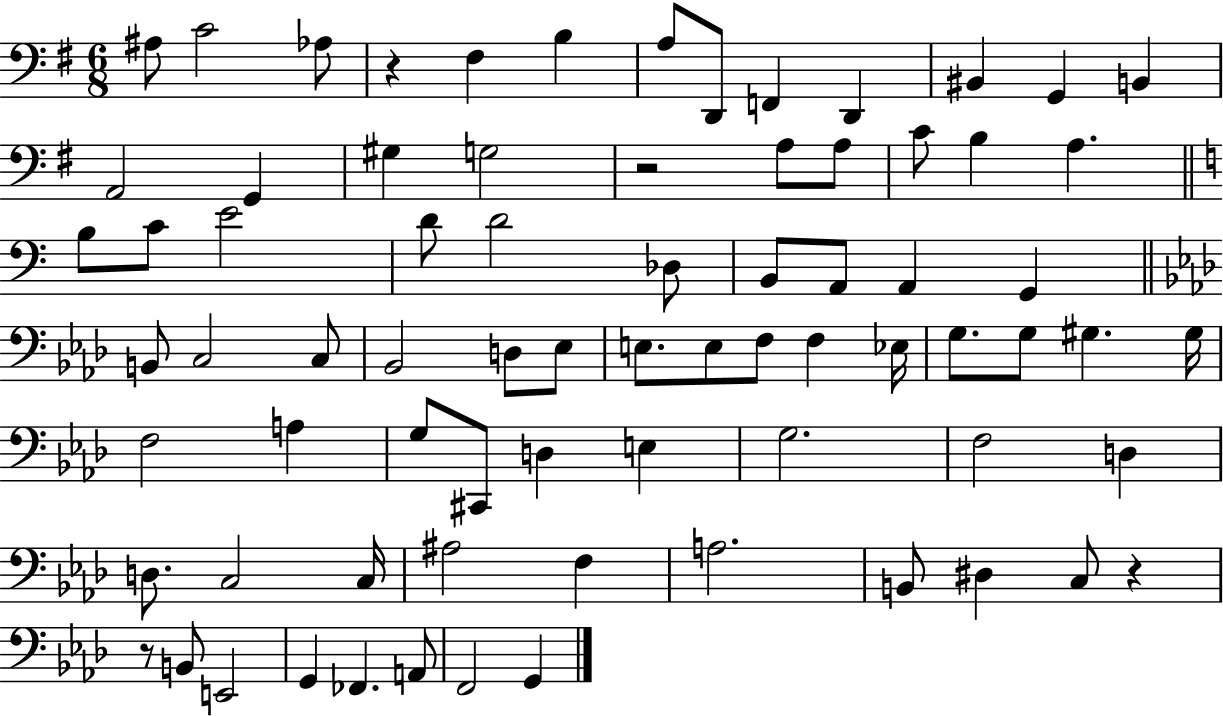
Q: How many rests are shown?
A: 4